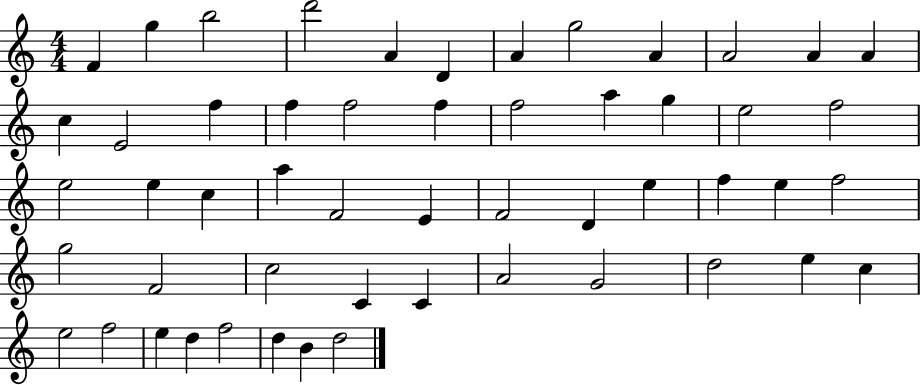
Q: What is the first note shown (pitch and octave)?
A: F4